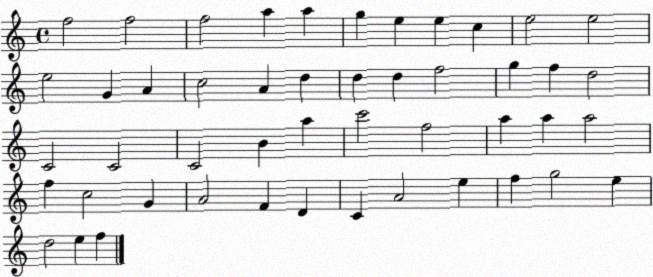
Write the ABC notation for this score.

X:1
T:
M:C
L:1/8
K:C
f4 f4 | f4 a2 a2 | g2 e2 e2 c2 | e4 e4 |
e4 G2 A2 | c4 A2 d2 | d2 d2 f4 | g2 f2 d4 |
C4 C4 | C4 B2 a2 | c'4 f4 | a2 a2 a4 |
f2 c4 G2 | A4 F2 D2 | C2 A4 e2 | f2 g4 e2 |
d4 e2 f2 |]